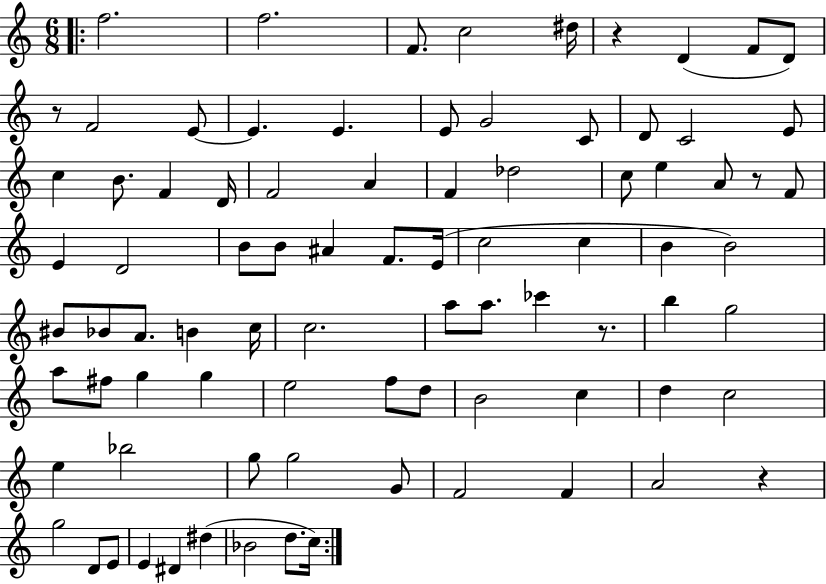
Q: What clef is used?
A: treble